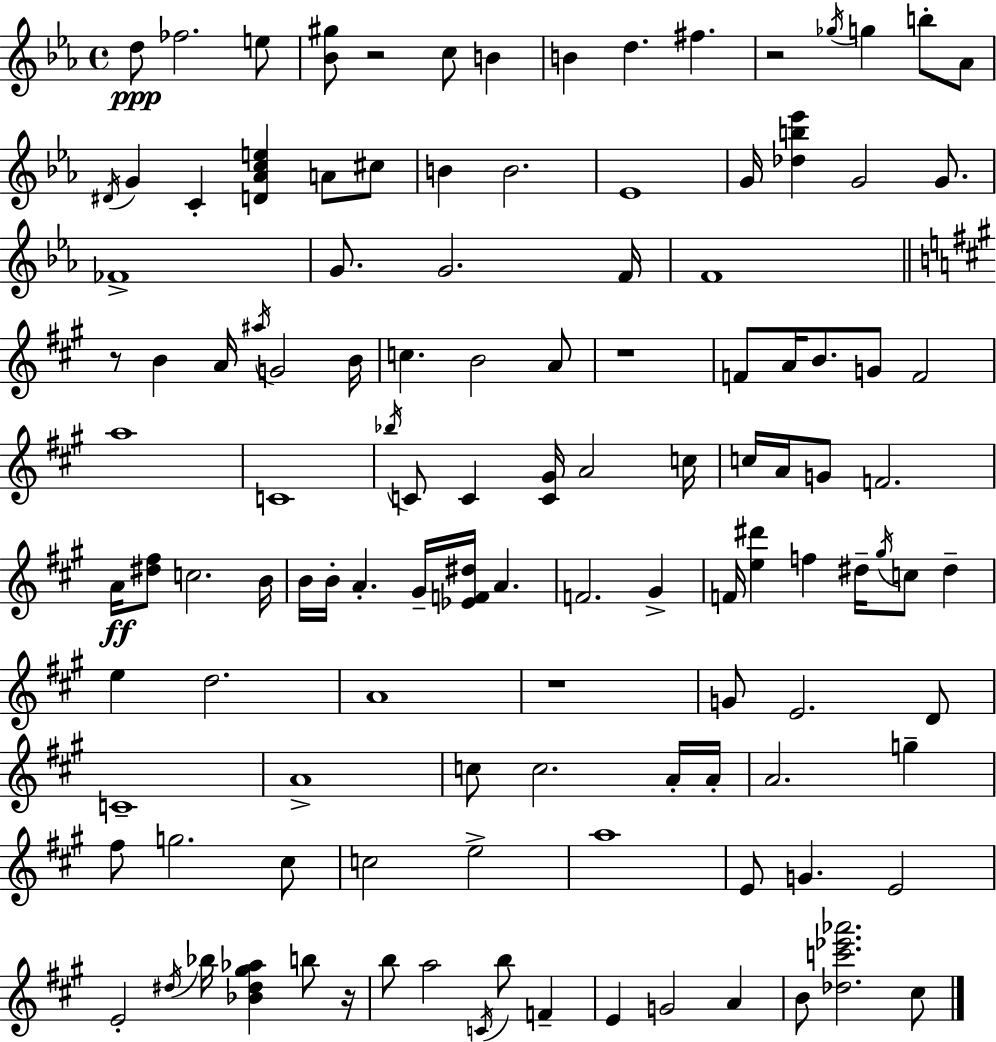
{
  \clef treble
  \time 4/4
  \defaultTimeSignature
  \key ees \major
  d''8\ppp fes''2. e''8 | <bes' gis''>8 r2 c''8 b'4 | b'4 d''4. fis''4. | r2 \acciaccatura { ges''16 } g''4 b''8-. aes'8 | \break \acciaccatura { dis'16 } g'4 c'4-. <d' aes' c'' e''>4 a'8 cis''8 | b'4 b'2. | ees'1 | g'16 <des'' b'' ees'''>4 g'2 g'8. | \break fes'1-> | g'8. g'2. f'16 | f'1 | \bar "||" \break \key a \major r8 b'4 a'16 \acciaccatura { ais''16 } g'2 b'16 | c''4. b'2 a'8 | r1 | f'8 a'16 b'8. g'8 f'2 | \break a''1 | c'1 | \acciaccatura { bes''16 } c'8 c'4 <c' gis'>16 a'2 c''16 | c''16 a'16 g'8 f'2. | \break a'16\ff <dis'' fis''>8 c''2. b'16 | b'16 b'16-. a'4.-. gis'16-- <ees' f' dis''>16 a'4. | f'2. gis'4-> | f'16 <e'' dis'''>4 f''4 dis''16-- \acciaccatura { gis''16 } c''8 dis''4-- | \break e''4 d''2. | a'1 | r1 | g'8 e'2. d'8 | \break c'1-- | a'1-> | c''8 c''2. a'16-. a'16-. | a'2. g''4-- | \break fis''8 g''2. cis''8 | c''2 e''2-> | a''1 | e'8 g'4. e'2 | \break e'2-. \acciaccatura { dis''16 } bes''16 <bes' dis'' gis'' aes''>4 b''8 r16 | b''8 a''2 \acciaccatura { c'16 } b''8 f'4-- | e'4 g'2 a'4 | b'8 <des'' c''' ees''' aes'''>2. cis''8 | \break \bar "|."
}